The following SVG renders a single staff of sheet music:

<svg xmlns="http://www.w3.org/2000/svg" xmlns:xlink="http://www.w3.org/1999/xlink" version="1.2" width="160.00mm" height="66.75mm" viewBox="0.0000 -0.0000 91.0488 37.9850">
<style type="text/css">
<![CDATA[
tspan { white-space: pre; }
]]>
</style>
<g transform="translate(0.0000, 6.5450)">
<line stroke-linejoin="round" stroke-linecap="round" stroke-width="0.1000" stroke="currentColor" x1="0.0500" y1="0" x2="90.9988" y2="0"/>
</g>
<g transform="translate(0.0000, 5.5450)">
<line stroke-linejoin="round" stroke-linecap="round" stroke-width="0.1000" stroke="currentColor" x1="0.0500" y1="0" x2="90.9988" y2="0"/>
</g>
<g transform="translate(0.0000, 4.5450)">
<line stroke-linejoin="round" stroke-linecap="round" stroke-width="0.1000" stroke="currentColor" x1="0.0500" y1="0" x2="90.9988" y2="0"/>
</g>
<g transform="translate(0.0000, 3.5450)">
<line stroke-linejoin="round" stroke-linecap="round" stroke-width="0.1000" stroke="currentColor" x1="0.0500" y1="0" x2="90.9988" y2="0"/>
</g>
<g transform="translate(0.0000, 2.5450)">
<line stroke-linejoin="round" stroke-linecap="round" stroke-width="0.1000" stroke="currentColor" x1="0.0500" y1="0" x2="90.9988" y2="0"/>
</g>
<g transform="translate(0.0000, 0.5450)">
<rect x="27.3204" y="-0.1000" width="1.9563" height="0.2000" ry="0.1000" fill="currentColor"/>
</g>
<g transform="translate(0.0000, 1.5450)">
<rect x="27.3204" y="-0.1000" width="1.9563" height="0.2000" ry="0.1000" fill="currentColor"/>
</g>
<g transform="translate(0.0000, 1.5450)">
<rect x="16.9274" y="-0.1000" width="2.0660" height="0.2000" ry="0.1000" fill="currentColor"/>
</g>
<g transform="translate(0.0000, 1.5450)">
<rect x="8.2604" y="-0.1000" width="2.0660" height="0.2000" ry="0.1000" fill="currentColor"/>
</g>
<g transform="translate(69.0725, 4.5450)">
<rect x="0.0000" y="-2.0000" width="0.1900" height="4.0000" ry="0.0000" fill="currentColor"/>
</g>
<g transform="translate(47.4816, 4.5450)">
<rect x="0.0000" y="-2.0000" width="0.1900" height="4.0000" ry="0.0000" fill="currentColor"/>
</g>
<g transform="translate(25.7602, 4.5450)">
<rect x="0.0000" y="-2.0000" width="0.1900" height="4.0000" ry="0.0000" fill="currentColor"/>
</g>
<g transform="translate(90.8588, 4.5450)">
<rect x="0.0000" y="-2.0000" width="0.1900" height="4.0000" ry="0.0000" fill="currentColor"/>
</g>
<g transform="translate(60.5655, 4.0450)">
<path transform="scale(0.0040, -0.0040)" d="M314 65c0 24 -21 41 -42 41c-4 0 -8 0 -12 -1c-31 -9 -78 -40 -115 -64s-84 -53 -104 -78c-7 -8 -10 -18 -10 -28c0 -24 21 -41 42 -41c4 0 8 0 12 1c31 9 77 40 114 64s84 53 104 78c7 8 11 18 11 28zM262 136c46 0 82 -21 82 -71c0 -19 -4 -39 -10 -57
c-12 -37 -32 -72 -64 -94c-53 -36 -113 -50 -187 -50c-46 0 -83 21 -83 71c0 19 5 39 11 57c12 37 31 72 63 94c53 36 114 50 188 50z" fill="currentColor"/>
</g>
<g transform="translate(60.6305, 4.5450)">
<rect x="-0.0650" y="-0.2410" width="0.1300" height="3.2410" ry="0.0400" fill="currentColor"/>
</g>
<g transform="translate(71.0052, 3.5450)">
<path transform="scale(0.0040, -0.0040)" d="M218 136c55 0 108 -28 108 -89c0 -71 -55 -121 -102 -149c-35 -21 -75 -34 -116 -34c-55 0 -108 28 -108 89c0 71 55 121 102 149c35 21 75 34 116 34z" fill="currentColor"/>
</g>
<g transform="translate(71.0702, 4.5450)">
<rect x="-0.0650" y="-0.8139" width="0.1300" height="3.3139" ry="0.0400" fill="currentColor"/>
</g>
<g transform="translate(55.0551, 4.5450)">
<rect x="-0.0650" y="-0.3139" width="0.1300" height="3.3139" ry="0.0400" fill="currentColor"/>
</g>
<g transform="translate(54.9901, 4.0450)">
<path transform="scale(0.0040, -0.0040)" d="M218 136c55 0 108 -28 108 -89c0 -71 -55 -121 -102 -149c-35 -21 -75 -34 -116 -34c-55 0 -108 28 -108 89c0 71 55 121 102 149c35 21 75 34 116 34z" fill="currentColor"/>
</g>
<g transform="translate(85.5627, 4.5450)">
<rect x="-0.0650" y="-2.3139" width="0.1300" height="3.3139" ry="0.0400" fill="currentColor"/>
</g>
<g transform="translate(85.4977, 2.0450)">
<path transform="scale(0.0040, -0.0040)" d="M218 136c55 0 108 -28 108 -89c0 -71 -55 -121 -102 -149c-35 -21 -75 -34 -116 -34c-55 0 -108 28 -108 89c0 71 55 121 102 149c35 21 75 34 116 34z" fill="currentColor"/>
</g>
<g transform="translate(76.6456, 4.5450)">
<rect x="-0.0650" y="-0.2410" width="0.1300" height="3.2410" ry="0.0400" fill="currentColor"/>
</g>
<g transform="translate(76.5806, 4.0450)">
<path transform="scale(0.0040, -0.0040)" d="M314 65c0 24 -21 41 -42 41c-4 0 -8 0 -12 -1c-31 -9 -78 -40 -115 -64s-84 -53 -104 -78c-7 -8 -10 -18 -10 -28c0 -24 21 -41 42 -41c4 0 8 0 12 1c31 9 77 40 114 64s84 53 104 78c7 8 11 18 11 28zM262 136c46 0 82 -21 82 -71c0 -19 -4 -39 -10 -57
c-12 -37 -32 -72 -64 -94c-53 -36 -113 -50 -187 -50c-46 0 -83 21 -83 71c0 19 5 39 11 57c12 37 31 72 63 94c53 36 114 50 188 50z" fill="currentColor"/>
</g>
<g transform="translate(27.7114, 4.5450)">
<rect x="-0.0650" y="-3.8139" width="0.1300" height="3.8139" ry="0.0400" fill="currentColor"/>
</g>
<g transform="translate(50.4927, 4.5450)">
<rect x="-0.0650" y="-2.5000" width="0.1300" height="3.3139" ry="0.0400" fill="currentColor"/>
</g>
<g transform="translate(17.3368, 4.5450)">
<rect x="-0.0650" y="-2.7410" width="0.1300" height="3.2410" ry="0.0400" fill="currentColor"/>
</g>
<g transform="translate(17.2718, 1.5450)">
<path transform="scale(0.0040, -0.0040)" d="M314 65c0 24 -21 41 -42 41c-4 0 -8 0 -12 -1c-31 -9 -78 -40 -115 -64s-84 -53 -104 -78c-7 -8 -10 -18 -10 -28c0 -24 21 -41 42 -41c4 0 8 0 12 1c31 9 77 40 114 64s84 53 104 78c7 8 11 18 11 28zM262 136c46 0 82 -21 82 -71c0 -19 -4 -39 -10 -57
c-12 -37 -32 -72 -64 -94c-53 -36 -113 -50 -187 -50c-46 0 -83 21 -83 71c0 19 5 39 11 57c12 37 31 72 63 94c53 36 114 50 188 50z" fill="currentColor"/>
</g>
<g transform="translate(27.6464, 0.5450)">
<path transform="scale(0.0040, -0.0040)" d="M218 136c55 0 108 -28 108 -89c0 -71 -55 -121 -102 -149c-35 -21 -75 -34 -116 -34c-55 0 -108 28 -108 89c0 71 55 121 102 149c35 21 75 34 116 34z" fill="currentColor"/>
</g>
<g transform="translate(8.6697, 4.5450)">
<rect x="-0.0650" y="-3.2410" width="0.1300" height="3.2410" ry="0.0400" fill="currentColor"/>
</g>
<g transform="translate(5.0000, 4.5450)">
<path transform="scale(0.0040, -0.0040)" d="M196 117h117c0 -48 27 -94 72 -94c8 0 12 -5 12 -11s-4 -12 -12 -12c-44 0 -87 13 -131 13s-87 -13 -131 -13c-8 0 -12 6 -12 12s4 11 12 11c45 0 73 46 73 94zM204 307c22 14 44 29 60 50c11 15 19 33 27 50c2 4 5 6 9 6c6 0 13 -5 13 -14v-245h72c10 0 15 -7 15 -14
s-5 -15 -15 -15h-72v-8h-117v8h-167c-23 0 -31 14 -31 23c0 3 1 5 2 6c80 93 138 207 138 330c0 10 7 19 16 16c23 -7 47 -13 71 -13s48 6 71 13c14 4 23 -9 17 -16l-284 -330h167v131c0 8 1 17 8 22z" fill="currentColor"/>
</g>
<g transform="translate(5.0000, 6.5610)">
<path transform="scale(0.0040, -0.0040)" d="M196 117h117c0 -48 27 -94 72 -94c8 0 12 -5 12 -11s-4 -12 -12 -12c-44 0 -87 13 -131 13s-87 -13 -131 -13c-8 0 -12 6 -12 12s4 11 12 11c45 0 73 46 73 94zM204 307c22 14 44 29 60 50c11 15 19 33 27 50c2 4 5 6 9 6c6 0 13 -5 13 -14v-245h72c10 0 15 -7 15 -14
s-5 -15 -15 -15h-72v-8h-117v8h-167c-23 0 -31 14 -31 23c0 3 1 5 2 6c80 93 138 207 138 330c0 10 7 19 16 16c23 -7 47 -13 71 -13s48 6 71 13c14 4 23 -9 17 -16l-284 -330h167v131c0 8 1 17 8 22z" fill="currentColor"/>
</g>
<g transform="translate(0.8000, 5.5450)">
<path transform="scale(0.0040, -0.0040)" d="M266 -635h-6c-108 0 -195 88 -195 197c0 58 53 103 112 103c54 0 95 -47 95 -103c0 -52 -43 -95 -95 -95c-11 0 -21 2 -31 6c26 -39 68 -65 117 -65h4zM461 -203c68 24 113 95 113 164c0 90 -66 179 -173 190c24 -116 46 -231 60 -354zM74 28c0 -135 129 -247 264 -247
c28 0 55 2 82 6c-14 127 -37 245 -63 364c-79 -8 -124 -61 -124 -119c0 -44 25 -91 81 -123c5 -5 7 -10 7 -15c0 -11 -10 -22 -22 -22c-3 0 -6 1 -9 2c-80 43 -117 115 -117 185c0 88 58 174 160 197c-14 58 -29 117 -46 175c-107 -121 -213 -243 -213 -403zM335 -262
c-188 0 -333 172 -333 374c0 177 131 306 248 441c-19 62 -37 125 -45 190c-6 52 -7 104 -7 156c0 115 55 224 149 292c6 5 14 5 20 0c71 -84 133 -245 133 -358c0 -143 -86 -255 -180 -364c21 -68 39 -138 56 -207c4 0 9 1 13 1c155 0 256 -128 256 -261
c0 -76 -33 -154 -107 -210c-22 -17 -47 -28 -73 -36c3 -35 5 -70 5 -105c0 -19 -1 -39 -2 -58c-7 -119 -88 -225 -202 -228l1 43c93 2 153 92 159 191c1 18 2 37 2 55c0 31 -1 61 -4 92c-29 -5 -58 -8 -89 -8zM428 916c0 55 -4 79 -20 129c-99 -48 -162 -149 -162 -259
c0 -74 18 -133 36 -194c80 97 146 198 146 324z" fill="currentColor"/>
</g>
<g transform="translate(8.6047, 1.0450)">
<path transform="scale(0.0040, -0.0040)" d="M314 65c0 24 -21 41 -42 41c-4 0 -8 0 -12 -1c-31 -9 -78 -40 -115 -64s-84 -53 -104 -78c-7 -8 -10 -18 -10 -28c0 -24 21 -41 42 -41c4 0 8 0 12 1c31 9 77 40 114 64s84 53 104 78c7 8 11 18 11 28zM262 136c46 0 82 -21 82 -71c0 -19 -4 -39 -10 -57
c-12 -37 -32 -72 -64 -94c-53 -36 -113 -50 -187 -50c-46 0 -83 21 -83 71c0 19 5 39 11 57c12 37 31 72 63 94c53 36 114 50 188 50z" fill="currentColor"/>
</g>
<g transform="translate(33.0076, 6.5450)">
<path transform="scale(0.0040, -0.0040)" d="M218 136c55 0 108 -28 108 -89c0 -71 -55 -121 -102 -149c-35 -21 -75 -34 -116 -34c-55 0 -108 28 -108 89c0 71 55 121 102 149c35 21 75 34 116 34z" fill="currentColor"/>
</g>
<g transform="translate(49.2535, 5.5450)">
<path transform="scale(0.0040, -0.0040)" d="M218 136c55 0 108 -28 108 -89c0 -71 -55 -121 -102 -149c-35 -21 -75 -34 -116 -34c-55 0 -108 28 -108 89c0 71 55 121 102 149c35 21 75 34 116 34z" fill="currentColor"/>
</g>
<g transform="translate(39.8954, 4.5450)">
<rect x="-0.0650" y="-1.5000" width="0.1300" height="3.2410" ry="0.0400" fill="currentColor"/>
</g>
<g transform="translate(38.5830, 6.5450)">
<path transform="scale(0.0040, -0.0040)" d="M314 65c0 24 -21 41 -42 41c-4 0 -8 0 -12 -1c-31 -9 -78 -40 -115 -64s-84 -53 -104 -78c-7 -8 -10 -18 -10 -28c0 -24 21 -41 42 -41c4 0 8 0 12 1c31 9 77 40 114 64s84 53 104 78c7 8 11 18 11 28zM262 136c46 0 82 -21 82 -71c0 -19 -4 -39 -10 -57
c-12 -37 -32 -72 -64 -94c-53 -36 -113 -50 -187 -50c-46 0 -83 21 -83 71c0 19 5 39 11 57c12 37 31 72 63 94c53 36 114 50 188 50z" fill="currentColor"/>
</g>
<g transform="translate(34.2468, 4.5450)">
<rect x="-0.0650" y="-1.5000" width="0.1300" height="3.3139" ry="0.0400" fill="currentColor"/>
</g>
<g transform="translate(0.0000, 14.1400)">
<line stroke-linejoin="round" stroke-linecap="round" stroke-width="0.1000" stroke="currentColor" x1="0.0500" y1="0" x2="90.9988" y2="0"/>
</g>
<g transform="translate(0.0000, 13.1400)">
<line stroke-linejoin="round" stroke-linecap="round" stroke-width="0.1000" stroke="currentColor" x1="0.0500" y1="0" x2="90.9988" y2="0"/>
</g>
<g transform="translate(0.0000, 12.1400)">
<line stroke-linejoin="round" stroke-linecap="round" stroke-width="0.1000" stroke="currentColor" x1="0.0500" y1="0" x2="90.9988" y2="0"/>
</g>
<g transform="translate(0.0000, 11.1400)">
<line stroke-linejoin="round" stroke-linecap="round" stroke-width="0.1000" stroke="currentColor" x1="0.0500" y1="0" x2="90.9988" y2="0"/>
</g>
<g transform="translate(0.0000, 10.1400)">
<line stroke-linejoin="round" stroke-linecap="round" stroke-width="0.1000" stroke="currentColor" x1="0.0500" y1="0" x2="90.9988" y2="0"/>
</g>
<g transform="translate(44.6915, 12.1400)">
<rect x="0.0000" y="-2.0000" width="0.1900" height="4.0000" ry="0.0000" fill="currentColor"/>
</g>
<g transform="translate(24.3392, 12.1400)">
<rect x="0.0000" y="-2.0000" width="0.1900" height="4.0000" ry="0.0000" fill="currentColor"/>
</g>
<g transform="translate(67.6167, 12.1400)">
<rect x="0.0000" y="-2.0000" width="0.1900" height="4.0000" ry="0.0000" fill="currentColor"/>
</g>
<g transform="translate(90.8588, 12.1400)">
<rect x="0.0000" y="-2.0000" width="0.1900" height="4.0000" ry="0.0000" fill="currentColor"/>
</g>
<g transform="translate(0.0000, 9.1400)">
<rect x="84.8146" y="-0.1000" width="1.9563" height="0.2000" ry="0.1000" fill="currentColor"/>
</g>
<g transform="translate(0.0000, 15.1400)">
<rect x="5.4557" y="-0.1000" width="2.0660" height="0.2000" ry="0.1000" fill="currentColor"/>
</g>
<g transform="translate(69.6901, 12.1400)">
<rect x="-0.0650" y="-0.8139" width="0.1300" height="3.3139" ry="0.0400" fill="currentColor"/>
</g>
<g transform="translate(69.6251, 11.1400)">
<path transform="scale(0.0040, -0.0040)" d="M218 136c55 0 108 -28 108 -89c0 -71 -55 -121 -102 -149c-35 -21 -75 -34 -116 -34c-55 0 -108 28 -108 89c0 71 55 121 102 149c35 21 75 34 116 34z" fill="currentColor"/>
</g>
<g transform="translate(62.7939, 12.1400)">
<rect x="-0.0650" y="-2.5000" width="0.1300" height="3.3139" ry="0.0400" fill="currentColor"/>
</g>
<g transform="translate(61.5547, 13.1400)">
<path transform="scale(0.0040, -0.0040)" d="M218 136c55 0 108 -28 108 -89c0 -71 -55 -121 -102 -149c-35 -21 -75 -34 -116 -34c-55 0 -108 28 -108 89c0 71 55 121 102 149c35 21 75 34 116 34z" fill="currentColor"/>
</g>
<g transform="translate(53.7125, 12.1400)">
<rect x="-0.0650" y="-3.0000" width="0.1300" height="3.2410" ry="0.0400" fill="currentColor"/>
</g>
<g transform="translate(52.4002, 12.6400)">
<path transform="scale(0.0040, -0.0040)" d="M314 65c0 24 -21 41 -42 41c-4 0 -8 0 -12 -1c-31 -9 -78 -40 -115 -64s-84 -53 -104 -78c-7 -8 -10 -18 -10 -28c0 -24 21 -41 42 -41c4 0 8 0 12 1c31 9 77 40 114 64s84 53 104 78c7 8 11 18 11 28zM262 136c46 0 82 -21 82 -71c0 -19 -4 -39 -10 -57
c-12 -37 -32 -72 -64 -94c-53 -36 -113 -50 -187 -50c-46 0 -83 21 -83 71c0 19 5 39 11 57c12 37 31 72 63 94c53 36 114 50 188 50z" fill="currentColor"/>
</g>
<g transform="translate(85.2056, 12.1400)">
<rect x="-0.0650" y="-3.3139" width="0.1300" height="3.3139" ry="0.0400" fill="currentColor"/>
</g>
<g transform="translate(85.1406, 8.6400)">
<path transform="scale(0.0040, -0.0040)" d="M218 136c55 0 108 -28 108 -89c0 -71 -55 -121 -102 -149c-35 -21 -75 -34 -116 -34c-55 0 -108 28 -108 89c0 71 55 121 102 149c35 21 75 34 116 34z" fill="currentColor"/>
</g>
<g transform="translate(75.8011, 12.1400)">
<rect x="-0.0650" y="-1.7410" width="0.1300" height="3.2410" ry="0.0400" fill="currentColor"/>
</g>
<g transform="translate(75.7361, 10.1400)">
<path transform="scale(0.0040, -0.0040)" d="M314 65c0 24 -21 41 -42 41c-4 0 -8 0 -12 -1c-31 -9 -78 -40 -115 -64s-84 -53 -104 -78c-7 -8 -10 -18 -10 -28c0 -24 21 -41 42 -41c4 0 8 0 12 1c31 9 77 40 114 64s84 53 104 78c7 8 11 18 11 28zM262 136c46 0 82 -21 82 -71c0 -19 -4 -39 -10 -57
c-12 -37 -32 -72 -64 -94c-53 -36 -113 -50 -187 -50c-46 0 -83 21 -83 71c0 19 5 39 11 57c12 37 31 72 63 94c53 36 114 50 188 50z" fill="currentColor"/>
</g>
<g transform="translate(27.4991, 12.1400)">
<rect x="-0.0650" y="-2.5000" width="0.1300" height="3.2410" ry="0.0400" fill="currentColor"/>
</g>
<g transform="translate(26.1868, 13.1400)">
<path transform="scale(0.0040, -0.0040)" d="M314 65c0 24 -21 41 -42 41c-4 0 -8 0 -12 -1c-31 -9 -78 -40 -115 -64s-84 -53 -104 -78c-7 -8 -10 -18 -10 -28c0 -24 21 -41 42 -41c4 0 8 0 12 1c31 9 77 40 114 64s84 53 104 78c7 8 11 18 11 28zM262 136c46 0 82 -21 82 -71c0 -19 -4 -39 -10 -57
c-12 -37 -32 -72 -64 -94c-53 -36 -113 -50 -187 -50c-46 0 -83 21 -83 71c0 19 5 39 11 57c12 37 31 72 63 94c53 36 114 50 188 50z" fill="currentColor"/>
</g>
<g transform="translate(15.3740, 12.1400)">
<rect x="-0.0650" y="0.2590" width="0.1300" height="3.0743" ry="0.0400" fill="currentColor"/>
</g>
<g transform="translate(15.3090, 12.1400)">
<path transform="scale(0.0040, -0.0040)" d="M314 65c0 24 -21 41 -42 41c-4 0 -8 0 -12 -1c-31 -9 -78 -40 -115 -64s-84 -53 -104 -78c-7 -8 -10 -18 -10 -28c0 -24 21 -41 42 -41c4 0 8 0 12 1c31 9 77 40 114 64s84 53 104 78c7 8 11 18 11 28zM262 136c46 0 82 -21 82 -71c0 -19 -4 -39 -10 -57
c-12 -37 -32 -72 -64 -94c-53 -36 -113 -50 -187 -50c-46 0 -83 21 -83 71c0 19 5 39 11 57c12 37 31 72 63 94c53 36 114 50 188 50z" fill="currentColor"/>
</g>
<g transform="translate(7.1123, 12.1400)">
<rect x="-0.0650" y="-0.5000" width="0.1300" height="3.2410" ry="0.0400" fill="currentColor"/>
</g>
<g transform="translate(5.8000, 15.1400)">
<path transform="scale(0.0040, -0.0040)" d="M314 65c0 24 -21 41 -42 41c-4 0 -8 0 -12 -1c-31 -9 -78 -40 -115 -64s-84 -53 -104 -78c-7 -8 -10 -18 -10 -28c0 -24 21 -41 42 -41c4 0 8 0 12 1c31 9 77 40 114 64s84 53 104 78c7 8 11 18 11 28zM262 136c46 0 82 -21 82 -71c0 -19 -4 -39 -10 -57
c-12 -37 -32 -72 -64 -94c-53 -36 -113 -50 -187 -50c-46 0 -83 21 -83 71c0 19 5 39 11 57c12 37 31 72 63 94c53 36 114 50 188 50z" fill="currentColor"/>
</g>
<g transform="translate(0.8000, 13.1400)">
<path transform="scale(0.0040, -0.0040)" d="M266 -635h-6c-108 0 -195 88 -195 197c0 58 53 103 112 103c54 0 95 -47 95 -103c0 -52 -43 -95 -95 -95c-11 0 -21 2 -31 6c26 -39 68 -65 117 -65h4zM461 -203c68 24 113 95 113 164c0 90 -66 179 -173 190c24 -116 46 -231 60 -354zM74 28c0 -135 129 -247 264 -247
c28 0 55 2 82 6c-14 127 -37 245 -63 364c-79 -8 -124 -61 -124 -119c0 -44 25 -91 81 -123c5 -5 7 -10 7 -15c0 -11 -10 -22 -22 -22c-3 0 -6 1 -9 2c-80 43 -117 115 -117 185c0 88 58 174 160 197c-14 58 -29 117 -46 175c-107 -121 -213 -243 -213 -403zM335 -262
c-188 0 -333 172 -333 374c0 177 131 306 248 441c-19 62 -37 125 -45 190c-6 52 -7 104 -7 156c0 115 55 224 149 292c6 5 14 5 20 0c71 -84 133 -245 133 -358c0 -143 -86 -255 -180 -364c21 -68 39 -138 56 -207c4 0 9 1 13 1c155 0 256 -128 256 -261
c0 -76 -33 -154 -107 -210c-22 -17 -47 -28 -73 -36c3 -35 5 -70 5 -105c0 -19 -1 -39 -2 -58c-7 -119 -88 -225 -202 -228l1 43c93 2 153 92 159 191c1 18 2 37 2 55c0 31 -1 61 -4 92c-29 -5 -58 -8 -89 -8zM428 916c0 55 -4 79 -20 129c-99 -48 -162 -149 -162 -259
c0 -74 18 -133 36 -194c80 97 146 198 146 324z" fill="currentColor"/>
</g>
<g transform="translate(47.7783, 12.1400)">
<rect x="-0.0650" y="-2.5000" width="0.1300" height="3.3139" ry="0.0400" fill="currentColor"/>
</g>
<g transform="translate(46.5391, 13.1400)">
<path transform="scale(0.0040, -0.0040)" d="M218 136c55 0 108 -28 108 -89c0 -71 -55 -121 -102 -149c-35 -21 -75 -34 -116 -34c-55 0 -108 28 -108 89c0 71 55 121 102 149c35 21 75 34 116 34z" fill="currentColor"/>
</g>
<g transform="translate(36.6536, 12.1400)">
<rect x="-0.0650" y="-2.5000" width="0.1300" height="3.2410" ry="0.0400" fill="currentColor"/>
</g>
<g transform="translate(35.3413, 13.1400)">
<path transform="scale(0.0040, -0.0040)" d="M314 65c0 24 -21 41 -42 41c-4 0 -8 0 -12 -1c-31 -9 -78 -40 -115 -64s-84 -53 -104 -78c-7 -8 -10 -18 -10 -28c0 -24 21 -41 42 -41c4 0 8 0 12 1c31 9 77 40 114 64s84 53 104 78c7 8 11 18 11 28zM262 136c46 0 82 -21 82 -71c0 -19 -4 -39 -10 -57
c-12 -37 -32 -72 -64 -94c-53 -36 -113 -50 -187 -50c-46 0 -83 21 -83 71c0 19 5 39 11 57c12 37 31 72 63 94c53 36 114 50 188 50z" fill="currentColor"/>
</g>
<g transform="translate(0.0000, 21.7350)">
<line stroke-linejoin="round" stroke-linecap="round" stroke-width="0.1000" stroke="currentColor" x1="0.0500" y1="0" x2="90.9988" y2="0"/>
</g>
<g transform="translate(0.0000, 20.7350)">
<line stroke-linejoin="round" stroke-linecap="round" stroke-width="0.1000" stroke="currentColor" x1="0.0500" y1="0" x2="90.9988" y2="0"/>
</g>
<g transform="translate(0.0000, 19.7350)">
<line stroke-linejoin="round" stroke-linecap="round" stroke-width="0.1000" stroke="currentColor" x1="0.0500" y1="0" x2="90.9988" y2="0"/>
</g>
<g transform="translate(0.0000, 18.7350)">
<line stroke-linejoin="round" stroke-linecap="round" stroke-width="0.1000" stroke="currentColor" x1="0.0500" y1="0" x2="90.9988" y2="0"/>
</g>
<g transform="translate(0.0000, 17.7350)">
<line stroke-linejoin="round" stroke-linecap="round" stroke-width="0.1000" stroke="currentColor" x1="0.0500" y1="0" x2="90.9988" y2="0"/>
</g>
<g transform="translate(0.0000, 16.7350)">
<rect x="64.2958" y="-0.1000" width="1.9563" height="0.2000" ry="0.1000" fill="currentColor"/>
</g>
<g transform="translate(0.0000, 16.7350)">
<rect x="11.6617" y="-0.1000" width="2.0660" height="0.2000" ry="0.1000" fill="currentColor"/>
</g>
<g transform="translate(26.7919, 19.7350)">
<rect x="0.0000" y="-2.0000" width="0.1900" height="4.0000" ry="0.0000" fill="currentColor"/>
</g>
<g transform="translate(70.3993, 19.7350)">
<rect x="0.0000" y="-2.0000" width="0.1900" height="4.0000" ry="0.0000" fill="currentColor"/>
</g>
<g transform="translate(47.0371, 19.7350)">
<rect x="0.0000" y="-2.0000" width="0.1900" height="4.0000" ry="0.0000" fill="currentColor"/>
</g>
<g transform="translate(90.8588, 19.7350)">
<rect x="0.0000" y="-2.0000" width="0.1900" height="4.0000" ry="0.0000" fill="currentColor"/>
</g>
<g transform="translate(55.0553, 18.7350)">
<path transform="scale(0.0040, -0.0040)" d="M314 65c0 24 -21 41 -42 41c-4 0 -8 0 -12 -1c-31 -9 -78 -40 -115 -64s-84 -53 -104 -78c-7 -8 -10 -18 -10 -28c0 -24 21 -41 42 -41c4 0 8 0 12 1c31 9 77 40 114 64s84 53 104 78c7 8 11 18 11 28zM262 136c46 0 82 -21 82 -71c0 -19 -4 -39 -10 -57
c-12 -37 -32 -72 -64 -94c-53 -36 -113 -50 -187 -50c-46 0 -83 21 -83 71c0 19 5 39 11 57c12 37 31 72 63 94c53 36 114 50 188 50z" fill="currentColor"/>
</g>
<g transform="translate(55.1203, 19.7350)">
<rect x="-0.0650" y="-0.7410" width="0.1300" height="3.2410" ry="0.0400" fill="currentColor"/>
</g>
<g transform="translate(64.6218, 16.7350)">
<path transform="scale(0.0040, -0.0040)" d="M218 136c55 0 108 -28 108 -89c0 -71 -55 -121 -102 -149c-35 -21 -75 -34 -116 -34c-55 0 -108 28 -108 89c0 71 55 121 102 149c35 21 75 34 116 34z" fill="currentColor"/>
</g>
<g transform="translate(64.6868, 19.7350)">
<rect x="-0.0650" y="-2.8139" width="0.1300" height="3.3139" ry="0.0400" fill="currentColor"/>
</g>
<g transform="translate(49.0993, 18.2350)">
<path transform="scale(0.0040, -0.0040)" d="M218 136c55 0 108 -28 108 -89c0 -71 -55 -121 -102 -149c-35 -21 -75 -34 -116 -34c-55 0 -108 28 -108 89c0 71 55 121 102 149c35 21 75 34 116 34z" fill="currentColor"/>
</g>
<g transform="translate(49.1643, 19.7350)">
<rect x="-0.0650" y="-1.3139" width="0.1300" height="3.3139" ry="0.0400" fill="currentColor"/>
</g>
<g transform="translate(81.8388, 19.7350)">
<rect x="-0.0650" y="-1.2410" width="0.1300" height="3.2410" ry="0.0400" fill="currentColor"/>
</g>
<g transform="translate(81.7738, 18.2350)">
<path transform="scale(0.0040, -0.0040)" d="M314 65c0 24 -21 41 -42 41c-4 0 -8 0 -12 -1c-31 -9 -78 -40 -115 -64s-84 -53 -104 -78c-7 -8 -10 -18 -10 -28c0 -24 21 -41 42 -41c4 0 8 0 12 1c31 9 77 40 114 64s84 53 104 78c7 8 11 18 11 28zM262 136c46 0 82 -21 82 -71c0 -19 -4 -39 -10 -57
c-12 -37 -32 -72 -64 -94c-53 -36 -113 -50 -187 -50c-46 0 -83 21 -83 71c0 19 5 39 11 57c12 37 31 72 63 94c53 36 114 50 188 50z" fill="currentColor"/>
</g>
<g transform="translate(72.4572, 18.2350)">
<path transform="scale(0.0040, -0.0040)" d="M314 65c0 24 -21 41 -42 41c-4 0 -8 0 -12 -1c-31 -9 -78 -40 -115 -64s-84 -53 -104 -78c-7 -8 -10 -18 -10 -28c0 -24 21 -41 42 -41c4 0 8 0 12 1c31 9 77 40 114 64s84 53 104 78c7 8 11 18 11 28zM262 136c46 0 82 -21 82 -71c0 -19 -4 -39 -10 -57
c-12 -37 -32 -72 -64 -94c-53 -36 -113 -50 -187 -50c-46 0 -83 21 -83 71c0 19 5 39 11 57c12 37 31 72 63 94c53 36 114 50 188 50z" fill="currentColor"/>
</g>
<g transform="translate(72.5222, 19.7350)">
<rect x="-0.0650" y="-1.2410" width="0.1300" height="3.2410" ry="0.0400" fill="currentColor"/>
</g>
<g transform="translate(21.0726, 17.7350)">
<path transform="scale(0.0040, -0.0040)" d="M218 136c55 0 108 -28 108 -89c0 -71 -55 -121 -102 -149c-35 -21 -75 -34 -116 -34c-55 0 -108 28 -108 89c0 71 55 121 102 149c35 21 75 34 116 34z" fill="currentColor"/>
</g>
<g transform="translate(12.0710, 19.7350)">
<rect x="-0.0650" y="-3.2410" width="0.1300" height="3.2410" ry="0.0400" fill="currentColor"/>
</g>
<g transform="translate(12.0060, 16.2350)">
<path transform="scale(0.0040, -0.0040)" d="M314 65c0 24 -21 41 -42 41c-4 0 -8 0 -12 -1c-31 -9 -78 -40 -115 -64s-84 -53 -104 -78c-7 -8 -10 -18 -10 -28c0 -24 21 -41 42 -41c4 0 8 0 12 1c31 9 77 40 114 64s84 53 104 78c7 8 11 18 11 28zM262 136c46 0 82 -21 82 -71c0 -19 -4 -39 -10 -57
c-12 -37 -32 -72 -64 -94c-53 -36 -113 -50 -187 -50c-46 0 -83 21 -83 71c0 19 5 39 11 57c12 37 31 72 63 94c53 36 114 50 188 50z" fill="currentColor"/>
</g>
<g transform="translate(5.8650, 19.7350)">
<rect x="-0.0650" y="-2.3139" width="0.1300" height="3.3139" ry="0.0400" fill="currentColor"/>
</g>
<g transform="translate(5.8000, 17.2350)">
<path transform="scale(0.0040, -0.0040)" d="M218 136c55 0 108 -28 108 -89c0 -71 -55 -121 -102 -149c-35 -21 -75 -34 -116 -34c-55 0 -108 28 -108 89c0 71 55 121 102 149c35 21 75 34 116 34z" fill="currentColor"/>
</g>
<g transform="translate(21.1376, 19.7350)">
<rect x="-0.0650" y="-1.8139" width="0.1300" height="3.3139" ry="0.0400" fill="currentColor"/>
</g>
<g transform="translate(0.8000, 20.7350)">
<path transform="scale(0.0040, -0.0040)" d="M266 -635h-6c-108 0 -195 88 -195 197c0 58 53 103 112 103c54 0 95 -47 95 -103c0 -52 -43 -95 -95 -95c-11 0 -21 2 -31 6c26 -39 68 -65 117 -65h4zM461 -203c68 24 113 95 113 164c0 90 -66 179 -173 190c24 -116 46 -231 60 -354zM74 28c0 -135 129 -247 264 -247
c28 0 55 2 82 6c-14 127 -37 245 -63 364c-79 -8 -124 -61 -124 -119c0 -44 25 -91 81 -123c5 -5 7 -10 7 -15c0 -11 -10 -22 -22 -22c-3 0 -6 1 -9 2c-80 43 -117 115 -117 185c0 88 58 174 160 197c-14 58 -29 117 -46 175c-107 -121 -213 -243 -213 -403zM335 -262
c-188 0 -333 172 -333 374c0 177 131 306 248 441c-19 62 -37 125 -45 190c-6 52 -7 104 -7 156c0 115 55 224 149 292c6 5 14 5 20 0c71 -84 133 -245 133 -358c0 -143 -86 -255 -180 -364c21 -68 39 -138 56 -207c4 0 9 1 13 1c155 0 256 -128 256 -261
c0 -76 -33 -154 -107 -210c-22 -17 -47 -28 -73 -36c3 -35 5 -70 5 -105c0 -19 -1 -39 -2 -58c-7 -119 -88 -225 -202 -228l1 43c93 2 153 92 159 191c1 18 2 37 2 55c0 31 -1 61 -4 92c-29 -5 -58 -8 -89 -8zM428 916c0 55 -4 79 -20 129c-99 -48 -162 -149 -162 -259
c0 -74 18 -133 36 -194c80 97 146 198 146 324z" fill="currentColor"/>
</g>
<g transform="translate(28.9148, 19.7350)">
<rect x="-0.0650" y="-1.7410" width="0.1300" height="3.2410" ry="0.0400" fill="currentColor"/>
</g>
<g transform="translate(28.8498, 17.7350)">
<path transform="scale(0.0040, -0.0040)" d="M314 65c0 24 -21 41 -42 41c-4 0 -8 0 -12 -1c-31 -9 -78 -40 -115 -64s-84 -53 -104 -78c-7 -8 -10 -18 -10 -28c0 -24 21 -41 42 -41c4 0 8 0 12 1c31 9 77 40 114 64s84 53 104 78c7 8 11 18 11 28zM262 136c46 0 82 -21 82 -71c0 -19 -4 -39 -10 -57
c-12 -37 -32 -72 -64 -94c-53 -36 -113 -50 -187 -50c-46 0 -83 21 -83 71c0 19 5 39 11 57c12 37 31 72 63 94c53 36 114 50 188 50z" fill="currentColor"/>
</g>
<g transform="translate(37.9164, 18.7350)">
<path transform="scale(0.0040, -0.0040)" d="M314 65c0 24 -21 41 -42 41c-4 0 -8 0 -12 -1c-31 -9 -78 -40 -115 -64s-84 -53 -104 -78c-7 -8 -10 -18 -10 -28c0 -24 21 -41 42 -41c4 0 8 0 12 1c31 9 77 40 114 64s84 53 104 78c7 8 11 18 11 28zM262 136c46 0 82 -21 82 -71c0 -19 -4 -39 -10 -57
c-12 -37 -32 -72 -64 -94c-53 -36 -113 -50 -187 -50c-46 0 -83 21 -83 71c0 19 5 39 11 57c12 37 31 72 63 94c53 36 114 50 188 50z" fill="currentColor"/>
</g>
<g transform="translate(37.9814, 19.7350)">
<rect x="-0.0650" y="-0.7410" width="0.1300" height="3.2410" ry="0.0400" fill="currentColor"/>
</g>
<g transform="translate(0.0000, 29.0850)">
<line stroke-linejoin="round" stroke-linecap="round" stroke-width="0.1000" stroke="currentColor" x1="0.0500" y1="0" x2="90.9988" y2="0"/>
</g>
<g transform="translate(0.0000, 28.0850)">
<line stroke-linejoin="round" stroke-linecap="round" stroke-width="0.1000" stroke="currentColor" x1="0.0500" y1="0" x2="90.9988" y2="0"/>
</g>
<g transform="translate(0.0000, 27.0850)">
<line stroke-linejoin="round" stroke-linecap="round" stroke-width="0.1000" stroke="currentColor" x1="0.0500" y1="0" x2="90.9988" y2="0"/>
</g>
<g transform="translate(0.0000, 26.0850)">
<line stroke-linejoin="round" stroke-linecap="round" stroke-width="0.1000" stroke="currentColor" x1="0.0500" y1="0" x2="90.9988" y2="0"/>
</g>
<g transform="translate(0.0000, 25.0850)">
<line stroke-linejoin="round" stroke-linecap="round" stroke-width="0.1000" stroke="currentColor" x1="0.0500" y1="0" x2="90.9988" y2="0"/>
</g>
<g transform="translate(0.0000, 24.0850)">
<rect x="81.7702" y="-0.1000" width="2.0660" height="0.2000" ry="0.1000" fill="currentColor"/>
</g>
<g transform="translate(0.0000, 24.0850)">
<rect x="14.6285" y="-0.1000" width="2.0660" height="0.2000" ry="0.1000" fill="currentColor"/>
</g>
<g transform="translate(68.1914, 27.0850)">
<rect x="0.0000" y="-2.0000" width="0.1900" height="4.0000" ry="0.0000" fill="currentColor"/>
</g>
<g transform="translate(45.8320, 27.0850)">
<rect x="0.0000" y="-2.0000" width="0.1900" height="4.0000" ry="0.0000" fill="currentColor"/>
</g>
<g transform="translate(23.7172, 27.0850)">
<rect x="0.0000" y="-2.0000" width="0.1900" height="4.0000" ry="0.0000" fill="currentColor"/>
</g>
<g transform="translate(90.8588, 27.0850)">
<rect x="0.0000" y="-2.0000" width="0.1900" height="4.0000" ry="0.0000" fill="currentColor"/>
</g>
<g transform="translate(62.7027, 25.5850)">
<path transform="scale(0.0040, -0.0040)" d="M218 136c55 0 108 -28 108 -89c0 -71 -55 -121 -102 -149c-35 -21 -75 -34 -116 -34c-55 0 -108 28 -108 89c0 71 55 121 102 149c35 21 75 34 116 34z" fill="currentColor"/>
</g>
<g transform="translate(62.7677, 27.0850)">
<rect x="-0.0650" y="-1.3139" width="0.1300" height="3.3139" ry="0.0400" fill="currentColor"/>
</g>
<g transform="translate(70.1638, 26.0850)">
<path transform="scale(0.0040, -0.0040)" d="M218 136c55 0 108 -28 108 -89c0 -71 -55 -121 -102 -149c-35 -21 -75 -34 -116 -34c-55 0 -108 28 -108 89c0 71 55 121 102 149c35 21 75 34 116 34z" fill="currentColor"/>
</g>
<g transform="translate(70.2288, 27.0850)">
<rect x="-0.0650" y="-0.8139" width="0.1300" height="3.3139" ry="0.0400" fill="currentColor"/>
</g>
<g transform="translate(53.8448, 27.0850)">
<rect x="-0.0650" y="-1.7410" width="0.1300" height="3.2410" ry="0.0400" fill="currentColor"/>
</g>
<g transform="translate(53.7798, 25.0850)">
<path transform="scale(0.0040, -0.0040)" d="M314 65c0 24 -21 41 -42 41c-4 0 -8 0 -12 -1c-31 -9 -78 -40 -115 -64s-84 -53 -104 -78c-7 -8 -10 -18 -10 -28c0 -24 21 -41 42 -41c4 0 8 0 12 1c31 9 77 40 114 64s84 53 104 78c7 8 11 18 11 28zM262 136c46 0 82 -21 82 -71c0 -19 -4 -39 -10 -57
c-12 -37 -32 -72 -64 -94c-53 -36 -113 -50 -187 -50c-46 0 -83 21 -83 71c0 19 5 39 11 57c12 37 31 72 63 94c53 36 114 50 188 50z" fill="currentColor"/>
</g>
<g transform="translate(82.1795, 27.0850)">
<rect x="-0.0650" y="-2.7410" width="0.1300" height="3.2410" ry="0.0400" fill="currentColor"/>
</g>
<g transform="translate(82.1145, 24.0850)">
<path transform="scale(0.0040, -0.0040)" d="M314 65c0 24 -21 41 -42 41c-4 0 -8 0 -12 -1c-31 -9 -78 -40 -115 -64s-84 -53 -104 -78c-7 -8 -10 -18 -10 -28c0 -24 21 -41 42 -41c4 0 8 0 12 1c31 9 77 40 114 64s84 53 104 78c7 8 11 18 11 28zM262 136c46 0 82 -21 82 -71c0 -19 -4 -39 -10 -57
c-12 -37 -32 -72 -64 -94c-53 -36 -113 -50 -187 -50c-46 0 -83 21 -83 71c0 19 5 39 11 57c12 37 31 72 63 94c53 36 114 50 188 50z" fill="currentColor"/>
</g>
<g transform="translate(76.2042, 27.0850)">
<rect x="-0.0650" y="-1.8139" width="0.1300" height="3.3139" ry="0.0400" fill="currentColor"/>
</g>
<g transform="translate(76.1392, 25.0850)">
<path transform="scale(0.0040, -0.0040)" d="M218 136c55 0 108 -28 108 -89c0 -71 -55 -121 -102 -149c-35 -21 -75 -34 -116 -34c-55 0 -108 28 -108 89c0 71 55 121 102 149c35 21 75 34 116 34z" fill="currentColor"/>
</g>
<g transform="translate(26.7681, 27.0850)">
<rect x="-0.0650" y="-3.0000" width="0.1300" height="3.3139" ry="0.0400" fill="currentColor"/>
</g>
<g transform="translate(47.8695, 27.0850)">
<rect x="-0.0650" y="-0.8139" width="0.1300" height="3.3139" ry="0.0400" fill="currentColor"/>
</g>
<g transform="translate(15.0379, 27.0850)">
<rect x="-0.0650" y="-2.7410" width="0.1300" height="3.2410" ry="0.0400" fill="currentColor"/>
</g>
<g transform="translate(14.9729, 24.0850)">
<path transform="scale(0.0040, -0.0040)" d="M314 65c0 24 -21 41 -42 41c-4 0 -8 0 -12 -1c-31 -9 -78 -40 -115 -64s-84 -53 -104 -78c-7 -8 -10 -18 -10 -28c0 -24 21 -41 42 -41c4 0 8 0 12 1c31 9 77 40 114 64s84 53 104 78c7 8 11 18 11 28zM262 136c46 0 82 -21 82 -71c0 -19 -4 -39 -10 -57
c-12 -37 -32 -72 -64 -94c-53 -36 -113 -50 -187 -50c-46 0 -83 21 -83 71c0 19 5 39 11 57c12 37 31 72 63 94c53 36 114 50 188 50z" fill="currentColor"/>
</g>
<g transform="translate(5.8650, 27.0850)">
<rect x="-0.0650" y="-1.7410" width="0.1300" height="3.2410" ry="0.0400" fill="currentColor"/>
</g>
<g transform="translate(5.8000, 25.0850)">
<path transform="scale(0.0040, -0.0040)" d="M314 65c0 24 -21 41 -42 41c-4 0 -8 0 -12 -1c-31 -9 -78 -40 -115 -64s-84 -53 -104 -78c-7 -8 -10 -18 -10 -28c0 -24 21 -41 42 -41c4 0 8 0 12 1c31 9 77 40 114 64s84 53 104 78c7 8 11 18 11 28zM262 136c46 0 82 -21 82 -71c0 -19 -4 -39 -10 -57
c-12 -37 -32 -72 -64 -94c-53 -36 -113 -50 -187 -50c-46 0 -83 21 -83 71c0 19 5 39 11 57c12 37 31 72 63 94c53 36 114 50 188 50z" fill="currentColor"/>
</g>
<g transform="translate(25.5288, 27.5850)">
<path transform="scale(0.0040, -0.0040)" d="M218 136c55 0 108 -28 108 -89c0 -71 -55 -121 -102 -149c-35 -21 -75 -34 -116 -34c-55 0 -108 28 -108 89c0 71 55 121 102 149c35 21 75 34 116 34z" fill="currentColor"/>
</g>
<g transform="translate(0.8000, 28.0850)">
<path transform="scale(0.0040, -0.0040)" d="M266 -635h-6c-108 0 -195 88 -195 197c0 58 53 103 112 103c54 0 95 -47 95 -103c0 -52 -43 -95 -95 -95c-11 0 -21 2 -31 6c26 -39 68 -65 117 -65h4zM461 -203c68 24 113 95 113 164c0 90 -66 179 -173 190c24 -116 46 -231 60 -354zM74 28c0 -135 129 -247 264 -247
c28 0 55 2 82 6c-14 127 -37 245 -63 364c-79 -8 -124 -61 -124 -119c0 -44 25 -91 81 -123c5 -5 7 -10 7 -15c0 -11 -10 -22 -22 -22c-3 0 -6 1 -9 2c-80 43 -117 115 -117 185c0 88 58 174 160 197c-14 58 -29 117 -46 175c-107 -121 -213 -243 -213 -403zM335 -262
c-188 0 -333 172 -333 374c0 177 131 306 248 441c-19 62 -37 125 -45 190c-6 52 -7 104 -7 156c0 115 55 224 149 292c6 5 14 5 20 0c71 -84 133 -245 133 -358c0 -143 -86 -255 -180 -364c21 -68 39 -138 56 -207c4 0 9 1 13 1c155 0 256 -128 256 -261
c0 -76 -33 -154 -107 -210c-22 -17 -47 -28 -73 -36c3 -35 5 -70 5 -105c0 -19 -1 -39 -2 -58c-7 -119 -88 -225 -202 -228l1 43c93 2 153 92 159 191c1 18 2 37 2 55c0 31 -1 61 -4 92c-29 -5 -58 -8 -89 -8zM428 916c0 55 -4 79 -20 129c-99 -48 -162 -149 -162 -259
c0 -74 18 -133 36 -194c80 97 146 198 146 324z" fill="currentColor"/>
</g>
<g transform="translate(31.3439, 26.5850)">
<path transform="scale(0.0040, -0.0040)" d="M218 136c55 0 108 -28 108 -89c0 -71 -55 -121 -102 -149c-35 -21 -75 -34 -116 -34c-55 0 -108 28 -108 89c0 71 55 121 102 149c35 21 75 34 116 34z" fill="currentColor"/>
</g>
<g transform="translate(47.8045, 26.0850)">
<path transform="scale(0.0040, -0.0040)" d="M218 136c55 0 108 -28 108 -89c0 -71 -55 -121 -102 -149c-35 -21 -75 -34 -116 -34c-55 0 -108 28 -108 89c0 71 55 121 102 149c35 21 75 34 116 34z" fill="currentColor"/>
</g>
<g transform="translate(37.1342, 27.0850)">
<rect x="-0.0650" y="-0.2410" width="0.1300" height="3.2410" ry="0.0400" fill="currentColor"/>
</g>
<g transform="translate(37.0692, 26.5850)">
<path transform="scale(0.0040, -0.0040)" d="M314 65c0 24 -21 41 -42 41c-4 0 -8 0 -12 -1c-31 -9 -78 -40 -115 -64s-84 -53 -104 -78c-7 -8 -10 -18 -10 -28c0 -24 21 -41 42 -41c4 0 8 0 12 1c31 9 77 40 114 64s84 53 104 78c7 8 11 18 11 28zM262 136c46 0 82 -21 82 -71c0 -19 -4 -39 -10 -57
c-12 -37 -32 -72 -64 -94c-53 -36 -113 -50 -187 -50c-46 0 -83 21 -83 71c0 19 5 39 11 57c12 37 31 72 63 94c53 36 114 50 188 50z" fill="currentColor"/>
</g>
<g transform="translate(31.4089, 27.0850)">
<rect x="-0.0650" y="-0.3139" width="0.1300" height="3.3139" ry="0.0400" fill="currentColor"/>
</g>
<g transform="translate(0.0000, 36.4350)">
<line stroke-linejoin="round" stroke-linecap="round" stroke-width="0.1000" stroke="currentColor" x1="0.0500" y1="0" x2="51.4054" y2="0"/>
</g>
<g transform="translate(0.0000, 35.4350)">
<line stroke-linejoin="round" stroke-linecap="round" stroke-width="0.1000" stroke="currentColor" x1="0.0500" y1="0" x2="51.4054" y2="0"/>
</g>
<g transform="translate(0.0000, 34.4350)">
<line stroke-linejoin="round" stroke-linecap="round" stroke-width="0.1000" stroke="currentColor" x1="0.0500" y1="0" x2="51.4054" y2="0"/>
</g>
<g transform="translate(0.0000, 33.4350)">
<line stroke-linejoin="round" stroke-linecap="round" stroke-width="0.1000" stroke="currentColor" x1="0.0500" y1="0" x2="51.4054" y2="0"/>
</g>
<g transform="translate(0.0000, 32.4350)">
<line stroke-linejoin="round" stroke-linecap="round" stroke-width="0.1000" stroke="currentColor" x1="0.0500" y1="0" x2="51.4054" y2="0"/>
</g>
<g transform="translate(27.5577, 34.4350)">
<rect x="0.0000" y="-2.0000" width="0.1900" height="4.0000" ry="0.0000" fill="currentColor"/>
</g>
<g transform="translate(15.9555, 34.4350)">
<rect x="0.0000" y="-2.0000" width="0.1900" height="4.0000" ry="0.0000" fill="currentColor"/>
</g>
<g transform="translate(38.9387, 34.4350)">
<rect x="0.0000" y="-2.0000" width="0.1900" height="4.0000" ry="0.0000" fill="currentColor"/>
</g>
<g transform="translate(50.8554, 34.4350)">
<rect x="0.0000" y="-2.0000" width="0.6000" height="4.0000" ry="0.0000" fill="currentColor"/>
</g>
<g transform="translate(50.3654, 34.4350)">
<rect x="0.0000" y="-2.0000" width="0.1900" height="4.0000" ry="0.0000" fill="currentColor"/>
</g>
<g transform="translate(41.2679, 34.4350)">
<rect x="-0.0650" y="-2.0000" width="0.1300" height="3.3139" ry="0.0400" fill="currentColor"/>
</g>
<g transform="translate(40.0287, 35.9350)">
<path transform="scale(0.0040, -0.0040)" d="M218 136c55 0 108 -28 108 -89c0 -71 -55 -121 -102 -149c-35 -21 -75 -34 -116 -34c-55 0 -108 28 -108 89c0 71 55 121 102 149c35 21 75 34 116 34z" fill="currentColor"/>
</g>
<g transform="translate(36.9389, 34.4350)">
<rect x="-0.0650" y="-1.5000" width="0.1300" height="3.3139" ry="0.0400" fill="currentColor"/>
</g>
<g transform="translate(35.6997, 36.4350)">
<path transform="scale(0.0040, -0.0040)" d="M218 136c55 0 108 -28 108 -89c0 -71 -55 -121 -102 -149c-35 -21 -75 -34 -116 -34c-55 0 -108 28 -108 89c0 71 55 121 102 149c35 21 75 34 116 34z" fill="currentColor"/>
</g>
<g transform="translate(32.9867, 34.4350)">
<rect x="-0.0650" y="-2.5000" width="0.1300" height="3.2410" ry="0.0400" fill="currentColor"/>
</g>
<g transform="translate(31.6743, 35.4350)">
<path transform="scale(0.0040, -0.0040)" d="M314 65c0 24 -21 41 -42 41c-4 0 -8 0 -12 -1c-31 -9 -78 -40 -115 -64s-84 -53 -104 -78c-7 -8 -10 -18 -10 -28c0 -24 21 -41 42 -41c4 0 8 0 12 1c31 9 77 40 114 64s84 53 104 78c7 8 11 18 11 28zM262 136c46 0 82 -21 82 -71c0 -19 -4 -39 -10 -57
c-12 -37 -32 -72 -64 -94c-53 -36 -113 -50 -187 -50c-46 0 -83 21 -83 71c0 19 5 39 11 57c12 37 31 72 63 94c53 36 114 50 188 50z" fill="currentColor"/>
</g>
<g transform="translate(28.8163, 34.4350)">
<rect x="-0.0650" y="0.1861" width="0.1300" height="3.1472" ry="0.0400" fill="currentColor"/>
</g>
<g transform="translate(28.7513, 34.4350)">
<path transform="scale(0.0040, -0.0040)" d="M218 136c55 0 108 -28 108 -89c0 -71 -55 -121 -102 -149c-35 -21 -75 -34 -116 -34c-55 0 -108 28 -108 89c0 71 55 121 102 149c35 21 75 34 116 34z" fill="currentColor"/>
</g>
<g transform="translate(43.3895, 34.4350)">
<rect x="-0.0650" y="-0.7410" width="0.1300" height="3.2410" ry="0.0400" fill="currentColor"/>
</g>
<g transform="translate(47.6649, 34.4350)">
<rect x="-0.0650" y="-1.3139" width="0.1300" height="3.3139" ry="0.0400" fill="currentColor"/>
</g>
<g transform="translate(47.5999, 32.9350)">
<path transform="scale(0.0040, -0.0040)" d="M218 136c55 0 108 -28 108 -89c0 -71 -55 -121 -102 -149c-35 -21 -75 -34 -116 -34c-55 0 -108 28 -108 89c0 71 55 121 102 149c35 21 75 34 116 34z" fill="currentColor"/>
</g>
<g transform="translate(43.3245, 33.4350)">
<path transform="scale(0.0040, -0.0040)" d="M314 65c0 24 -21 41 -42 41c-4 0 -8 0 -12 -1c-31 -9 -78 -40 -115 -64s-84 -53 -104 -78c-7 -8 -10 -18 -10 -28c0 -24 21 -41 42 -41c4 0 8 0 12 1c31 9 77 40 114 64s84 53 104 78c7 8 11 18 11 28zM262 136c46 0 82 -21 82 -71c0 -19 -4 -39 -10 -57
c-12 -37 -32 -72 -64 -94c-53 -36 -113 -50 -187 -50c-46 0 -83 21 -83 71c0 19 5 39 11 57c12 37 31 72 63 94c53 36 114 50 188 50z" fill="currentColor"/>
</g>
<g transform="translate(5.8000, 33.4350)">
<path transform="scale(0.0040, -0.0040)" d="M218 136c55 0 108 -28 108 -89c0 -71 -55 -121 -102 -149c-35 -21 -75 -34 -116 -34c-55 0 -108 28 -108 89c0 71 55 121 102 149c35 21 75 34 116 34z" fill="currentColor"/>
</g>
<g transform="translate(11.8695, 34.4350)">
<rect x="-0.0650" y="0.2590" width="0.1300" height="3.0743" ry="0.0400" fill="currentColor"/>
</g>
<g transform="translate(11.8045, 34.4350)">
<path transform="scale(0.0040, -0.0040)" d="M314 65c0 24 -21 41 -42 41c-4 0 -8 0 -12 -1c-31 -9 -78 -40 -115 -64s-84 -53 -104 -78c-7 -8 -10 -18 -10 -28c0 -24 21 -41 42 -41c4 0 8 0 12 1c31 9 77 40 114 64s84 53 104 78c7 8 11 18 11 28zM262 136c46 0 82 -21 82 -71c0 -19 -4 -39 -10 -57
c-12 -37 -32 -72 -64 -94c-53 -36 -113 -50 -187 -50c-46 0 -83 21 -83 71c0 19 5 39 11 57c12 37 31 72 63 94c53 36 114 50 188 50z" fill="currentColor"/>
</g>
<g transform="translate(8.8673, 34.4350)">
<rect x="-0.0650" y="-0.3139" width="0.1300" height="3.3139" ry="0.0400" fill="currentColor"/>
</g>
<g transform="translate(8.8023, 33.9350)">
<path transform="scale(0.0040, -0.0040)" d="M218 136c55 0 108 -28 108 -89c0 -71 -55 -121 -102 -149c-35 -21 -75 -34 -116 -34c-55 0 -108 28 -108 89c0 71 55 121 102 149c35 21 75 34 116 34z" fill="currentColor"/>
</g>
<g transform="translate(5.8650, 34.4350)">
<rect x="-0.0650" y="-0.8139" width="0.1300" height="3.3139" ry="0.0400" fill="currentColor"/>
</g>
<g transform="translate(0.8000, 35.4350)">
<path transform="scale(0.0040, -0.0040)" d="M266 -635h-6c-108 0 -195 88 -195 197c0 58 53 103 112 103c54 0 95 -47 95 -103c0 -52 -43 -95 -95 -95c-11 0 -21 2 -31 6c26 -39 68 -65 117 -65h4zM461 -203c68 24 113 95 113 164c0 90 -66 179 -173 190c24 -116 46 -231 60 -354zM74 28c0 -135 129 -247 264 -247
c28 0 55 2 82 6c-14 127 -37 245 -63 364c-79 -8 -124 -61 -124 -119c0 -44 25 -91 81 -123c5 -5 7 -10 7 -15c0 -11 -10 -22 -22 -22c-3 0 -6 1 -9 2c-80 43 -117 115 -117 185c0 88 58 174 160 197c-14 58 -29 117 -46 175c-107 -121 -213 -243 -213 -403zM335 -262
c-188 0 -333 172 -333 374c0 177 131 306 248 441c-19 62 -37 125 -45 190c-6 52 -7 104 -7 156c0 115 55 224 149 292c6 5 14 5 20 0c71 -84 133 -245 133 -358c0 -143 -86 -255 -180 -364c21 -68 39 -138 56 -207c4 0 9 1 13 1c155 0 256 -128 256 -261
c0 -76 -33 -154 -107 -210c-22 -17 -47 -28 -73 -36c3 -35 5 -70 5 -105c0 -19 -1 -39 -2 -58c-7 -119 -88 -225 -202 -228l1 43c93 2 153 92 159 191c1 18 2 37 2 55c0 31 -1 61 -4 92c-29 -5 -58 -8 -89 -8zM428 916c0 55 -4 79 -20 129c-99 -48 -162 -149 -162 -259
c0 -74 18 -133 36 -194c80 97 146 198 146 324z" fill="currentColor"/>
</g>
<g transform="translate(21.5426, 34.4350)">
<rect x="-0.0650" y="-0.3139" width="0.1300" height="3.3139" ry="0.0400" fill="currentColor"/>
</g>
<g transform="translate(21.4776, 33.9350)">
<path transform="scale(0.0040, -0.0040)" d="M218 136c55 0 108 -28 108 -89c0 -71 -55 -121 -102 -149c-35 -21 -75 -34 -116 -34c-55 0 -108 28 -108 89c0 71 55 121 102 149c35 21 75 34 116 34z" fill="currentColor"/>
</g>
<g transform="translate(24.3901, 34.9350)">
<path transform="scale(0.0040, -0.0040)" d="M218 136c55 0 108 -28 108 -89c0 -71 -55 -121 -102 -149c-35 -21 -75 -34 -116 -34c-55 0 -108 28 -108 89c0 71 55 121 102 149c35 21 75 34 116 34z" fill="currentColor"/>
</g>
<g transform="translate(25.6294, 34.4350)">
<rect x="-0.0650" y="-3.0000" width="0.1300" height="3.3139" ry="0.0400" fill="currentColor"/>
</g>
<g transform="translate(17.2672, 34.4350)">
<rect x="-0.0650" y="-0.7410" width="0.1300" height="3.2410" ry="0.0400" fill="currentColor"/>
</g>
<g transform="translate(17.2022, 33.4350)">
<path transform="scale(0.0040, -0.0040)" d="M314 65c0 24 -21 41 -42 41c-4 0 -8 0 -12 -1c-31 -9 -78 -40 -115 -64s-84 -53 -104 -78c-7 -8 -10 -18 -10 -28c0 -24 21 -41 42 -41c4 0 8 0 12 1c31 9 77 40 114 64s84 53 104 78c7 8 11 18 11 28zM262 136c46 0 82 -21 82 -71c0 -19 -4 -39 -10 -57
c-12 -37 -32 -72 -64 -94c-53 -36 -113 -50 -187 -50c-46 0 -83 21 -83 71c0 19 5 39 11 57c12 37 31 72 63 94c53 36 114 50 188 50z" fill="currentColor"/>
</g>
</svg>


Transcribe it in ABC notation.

X:1
T:
M:4/4
L:1/8
K:C
b4 a4 | c'2 E2 E4 | G2 c2 c4 | d2 c4 g2 |
C4 B4 | G4 G4 | G2 A4 G2 | d2 f4 b2 |
g2 b4 f2 | f4 d4 | e2 d4 a2 | e4 e4 |
f4 a4 | A2 c2 c4 | d2 f4 e2 | d2 f2 a4 |
d2 c2 B4 | d4 c2 A2 | B2 G4 E2 | F2 d4 e2 |]